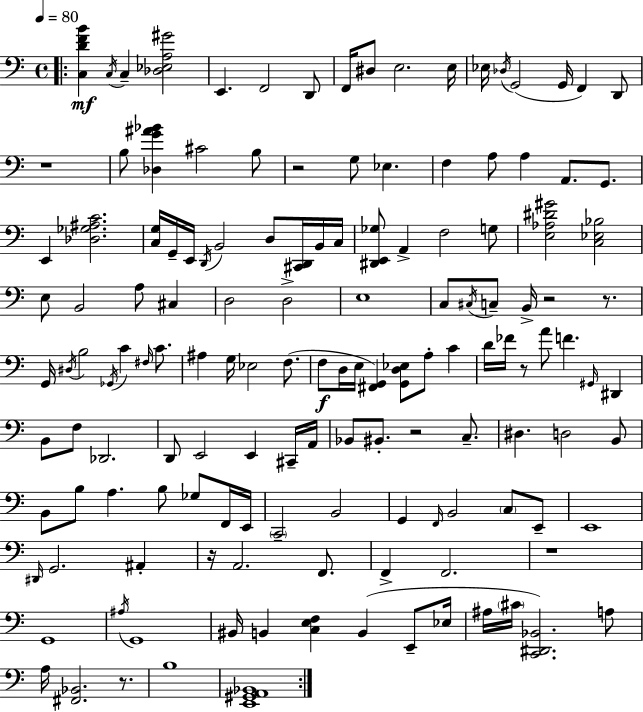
{
  \clef bass
  \time 4/4
  \defaultTimeSignature
  \key c \major
  \tempo 4 = 80
  \repeat volta 2 { \bar ".|:" <c d' f' b'>4\mf \acciaccatura { c16 } c4-- <des ees a gis'>2 | e,4. f,2 d,8 | f,16 dis8 e2. e16 | ees16 \acciaccatura { des16 } g,2( g,16 f,4) d,8 | \break r1 | b8 <des g' ais' bes'>4 cis'2 b8 | r2 g8 ees4. | f4 a8 a4 a,8. g,8. | \break e,4 <des ges ais c'>2. | <c g>16 g,16-- e,16 \acciaccatura { d,16 } b,2 d8 <cis, d,>16 b,16 c16 | <dis, e, ges>8 a,4-> f2 g8 | <e aes dis' gis'>2 <c ees bes>2 | \break e8 b,2 a8 cis4 | d2 d2-> | e1 | c8 \acciaccatura { cis16 } c8-- b,16-> r2 r8. | \break g,16 \acciaccatura { dis16 } b2 \acciaccatura { ges,16 } c'4 \grace { fis16 } c'8. | ais4 g16 ees2 f8.( | f8\f d16 e16 <fis, g,>4) <g, d ees>8 a8-. c'4 | d'16 fes'16 r8 a'8 f'4. \grace { gis,16 } dis,4 | \break b,8 f8 des,2. | d,8 e,2 e,4 cis,16-- a,16 | bes,8 bis,8.-. r2 c8.-- | dis4. d2 b,8 | \break b,8 b8 a4. b8 ges8 f,16 e,16 | \parenthesize c,2-- b,2 | g,4 \grace { f,16 } b,2 \parenthesize c8 e,8-- | e,1 | \break \grace { dis,16 } g,2. ais,4-. | r16 a,2. f,8. | f,4-> f,2. | r1 | \break g,1 | \acciaccatura { ais16 } g,1 | bis,16 b,4 <c e f>4 b,4( e,8-- ees16 | ais16 \parenthesize cis'16 <c, dis, bes,>2.) a8 | \break a16 <fis, bes,>2. r8. | b1 | <e, gis, a, bes,>1 | }
}